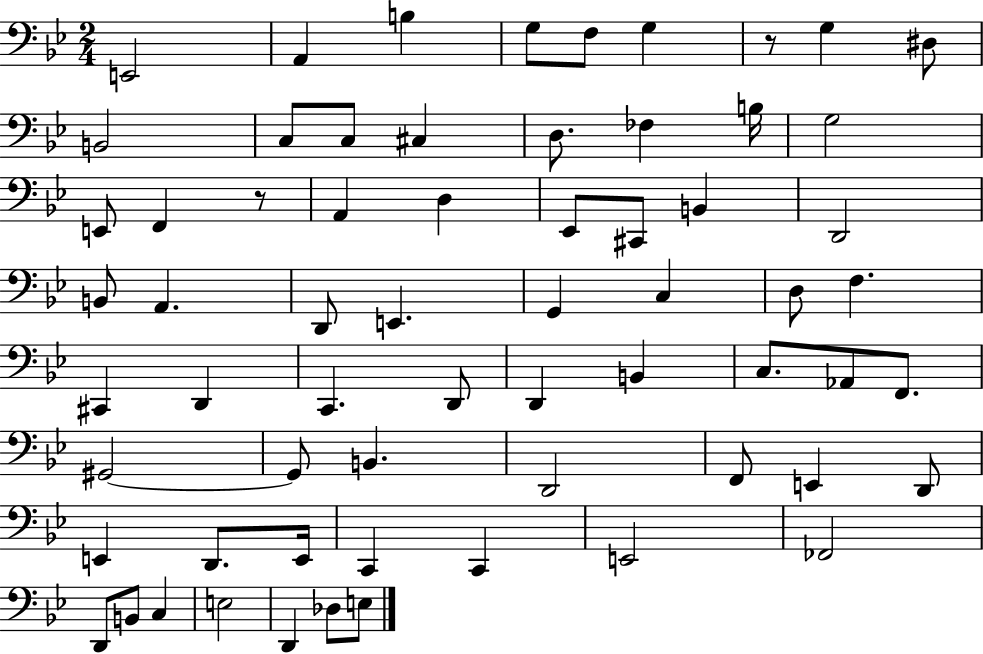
E2/h A2/q B3/q G3/e F3/e G3/q R/e G3/q D#3/e B2/h C3/e C3/e C#3/q D3/e. Fb3/q B3/s G3/h E2/e F2/q R/e A2/q D3/q Eb2/e C#2/e B2/q D2/h B2/e A2/q. D2/e E2/q. G2/q C3/q D3/e F3/q. C#2/q D2/q C2/q. D2/e D2/q B2/q C3/e. Ab2/e F2/e. G#2/h G#2/e B2/q. D2/h F2/e E2/q D2/e E2/q D2/e. E2/s C2/q C2/q E2/h Fb2/h D2/e B2/e C3/q E3/h D2/q Db3/e E3/e